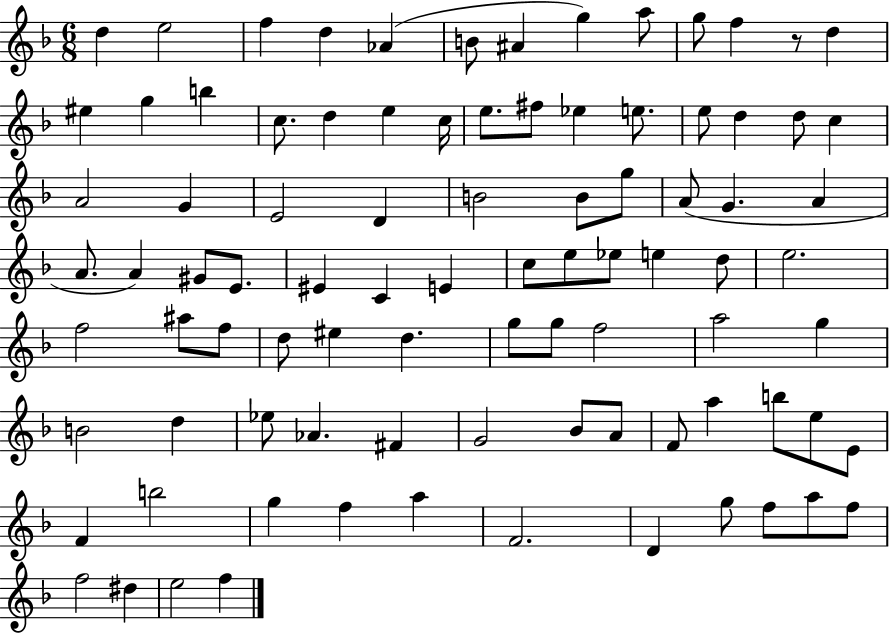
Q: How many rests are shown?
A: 1